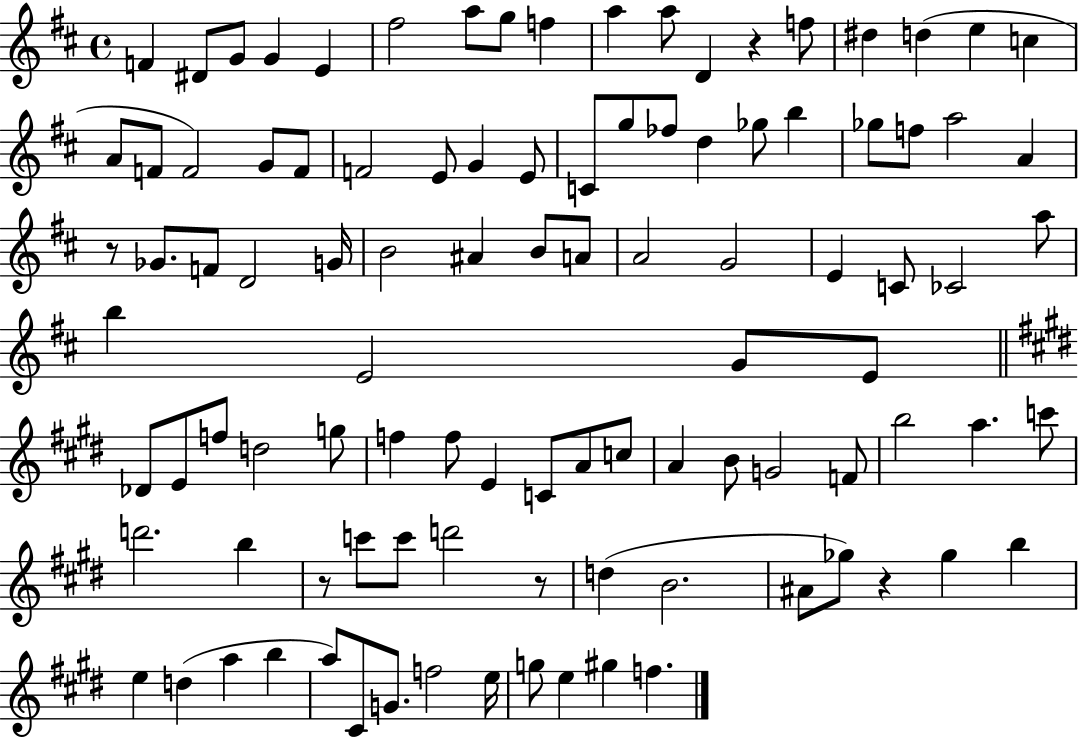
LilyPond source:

{
  \clef treble
  \time 4/4
  \defaultTimeSignature
  \key d \major
  f'4 dis'8 g'8 g'4 e'4 | fis''2 a''8 g''8 f''4 | a''4 a''8 d'4 r4 f''8 | dis''4 d''4( e''4 c''4 | \break a'8 f'8 f'2) g'8 f'8 | f'2 e'8 g'4 e'8 | c'8 g''8 fes''8 d''4 ges''8 b''4 | ges''8 f''8 a''2 a'4 | \break r8 ges'8. f'8 d'2 g'16 | b'2 ais'4 b'8 a'8 | a'2 g'2 | e'4 c'8 ces'2 a''8 | \break b''4 e'2 g'8 e'8 | \bar "||" \break \key e \major des'8 e'8 f''8 d''2 g''8 | f''4 f''8 e'4 c'8 a'8 c''8 | a'4 b'8 g'2 f'8 | b''2 a''4. c'''8 | \break d'''2. b''4 | r8 c'''8 c'''8 d'''2 r8 | d''4( b'2. | ais'8 ges''8) r4 ges''4 b''4 | \break e''4 d''4( a''4 b''4 | a''8) cis'8 g'8. f''2 e''16 | g''8 e''4 gis''4 f''4. | \bar "|."
}